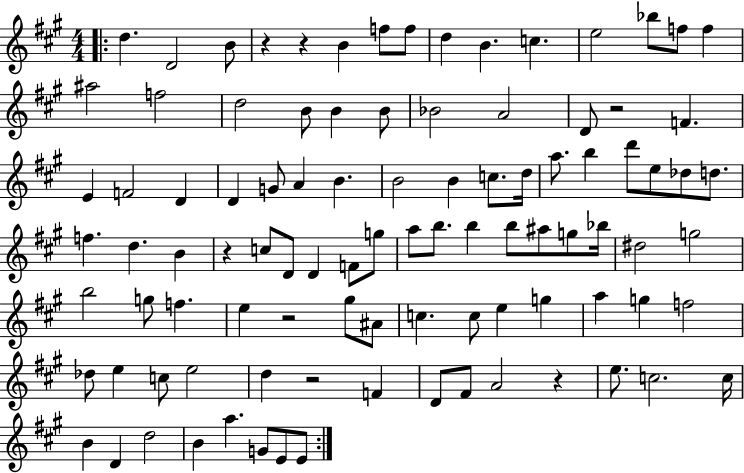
{
  \clef treble
  \numericTimeSignature
  \time 4/4
  \key a \major
  \repeat volta 2 { \bar ".|:" d''4. d'2 b'8 | r4 r4 b'4 f''8 f''8 | d''4 b'4. c''4. | e''2 bes''8 f''8 f''4 | \break ais''2 f''2 | d''2 b'8 b'4 b'8 | bes'2 a'2 | d'8 r2 f'4. | \break e'4 f'2 d'4 | d'4 g'8 a'4 b'4. | b'2 b'4 c''8. d''16 | a''8. b''4 d'''8 e''8 des''8 d''8. | \break f''4. d''4. b'4 | r4 c''8 d'8 d'4 f'8 g''8 | a''8 b''8. b''4 b''8 ais''8 g''8 bes''16 | dis''2 g''2 | \break b''2 g''8 f''4. | e''4 r2 gis''8 ais'8 | c''4. c''8 e''4 g''4 | a''4 g''4 f''2 | \break des''8 e''4 c''8 e''2 | d''4 r2 f'4 | d'8 fis'8 a'2 r4 | e''8. c''2. c''16 | \break b'4 d'4 d''2 | b'4 a''4. g'8 e'8 e'8 | }
}